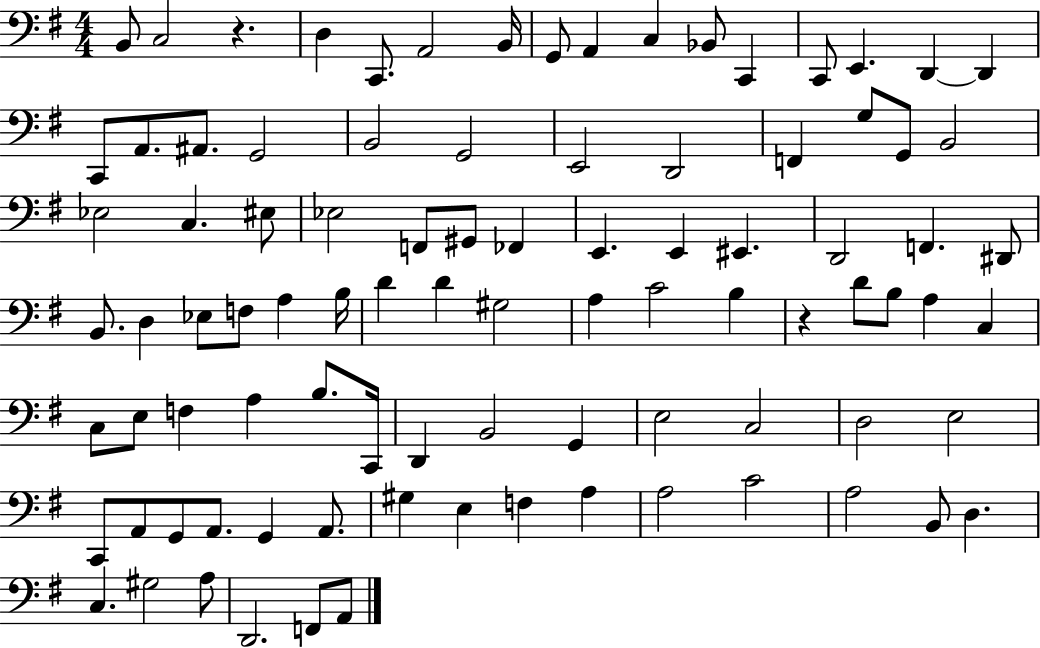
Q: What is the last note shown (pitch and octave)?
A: A2